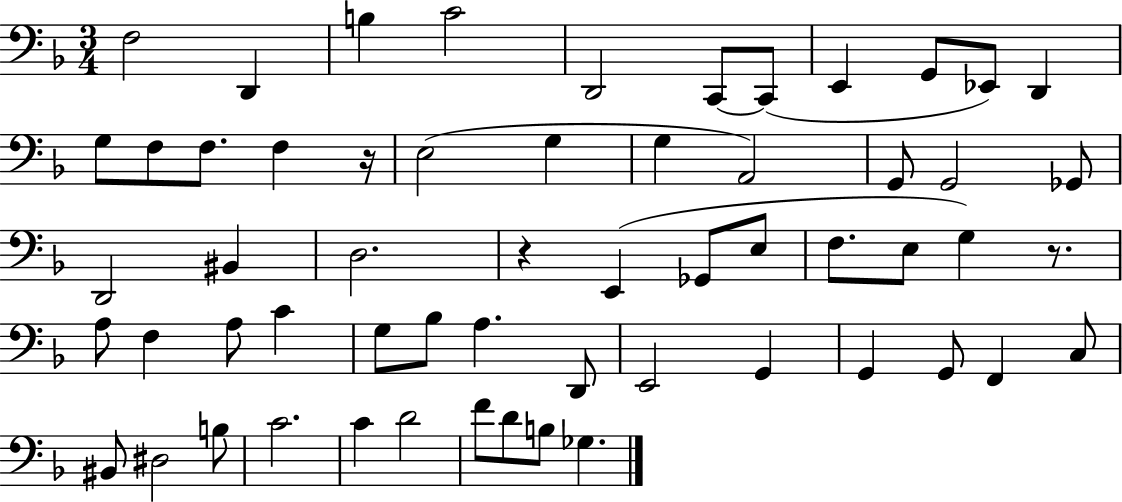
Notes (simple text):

F3/h D2/q B3/q C4/h D2/h C2/e C2/e E2/q G2/e Eb2/e D2/q G3/e F3/e F3/e. F3/q R/s E3/h G3/q G3/q A2/h G2/e G2/h Gb2/e D2/h B#2/q D3/h. R/q E2/q Gb2/e E3/e F3/e. E3/e G3/q R/e. A3/e F3/q A3/e C4/q G3/e Bb3/e A3/q. D2/e E2/h G2/q G2/q G2/e F2/q C3/e B#2/e D#3/h B3/e C4/h. C4/q D4/h F4/e D4/e B3/e Gb3/q.